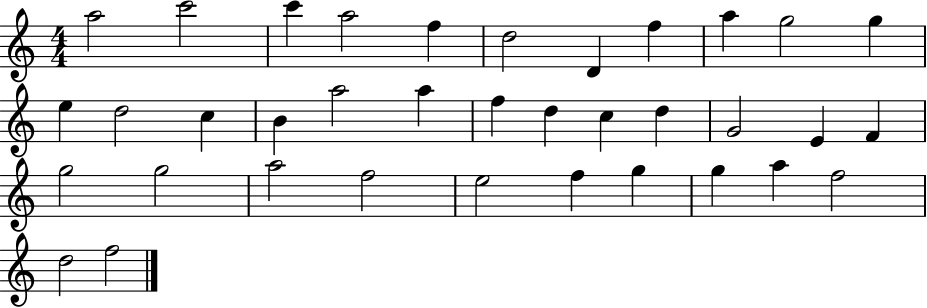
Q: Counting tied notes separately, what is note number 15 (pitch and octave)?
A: B4